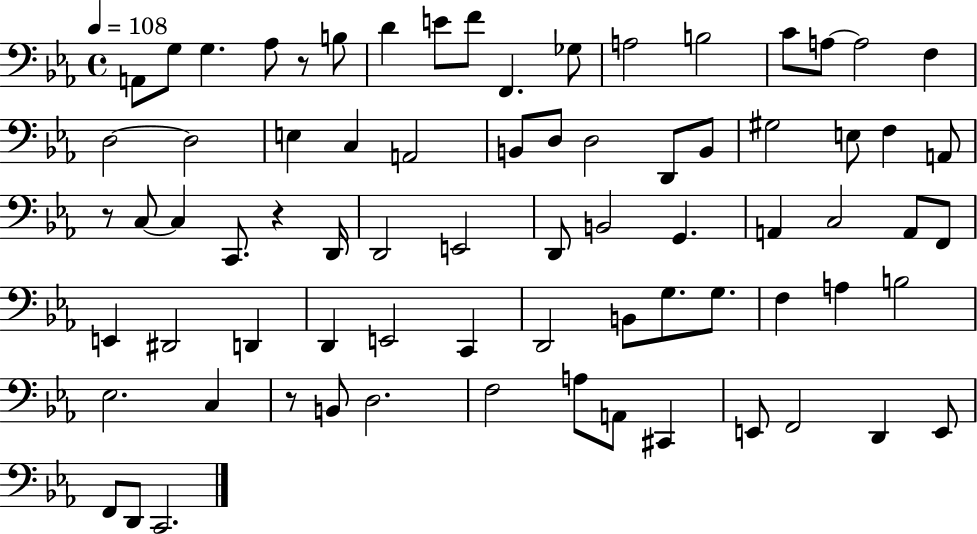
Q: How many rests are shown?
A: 4